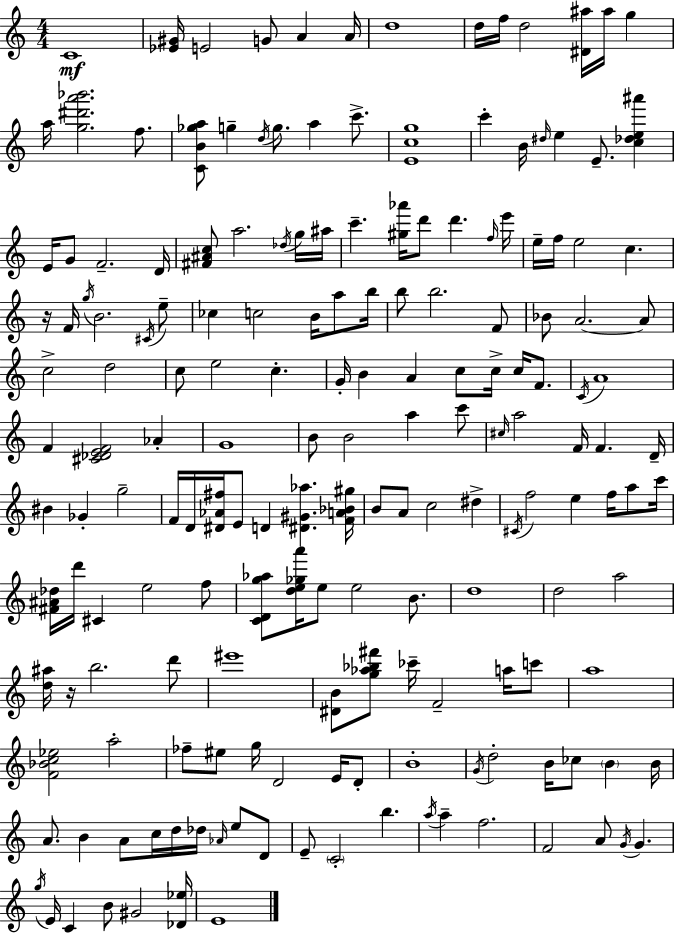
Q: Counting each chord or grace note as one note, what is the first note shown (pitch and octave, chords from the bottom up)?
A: C4